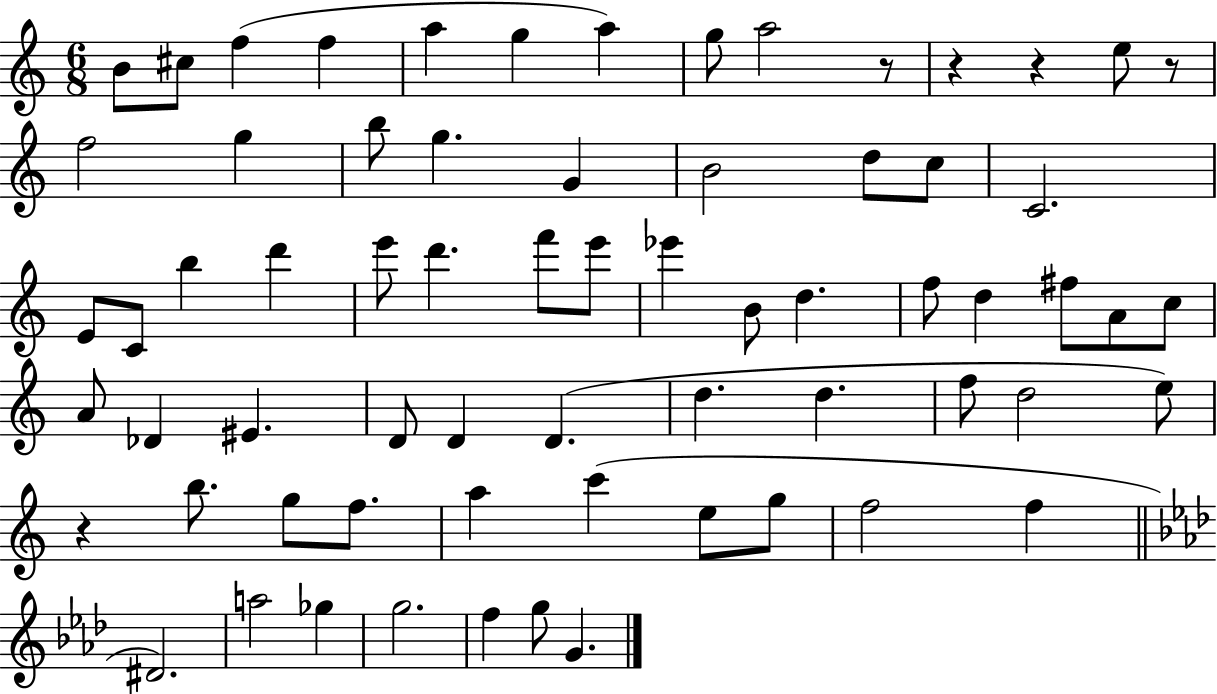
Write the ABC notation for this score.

X:1
T:
M:6/8
L:1/8
K:C
B ^c (f2 f2 | a2 g2 a2) | g a4 z | z2 z2 e z |
f4 g2 | b g3 G2 | B4 d c | C6 |
E C b2 d'2 | e' d'3 f' e' | _e'2 B d3 | f d2 ^f A c |
A _D2 ^E3 | D D2 (D3 | d3 d3 | f d4 e) |
z2 b3/2 g f3/2 | a2 (c'2 e g | f4 f2 ||
K:Fm
^D6) | =a4 _g2 | g6 | f2 g G3 |]